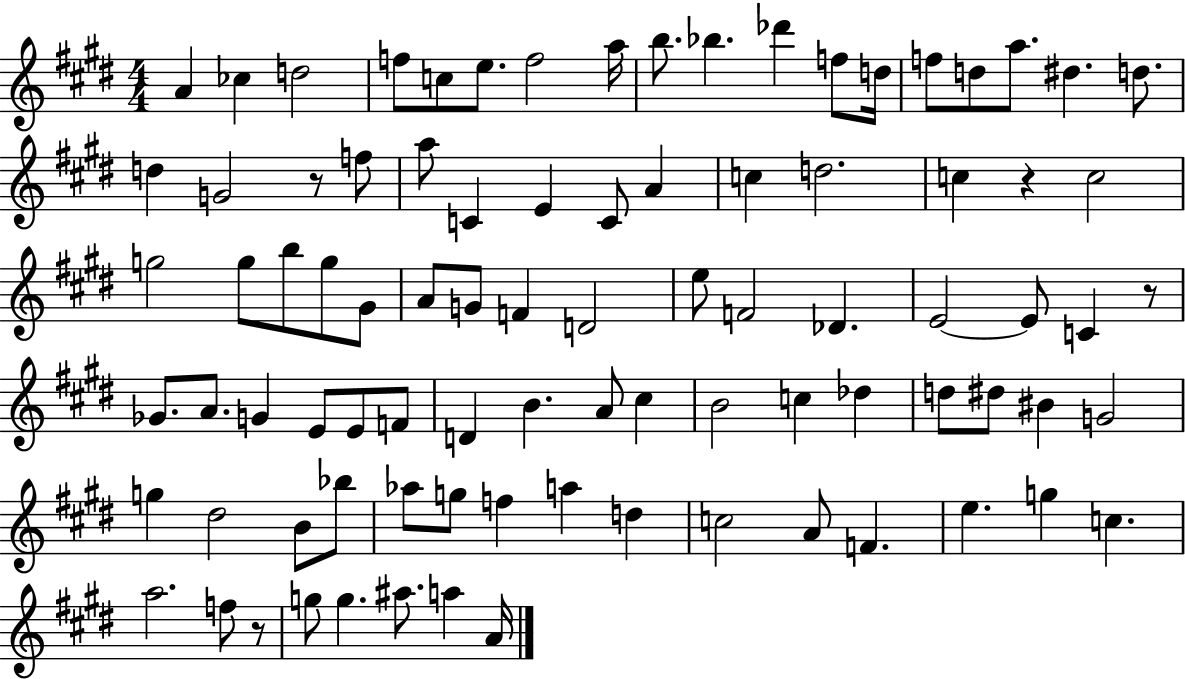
A4/q Cb5/q D5/h F5/e C5/e E5/e. F5/h A5/s B5/e. Bb5/q. Db6/q F5/e D5/s F5/e D5/e A5/e. D#5/q. D5/e. D5/q G4/h R/e F5/e A5/e C4/q E4/q C4/e A4/q C5/q D5/h. C5/q R/q C5/h G5/h G5/e B5/e G5/e G#4/e A4/e G4/e F4/q D4/h E5/e F4/h Db4/q. E4/h E4/e C4/q R/e Gb4/e. A4/e. G4/q E4/e E4/e F4/e D4/q B4/q. A4/e C#5/q B4/h C5/q Db5/q D5/e D#5/e B#4/q G4/h G5/q D#5/h B4/e Bb5/e Ab5/e G5/e F5/q A5/q D5/q C5/h A4/e F4/q. E5/q. G5/q C5/q. A5/h. F5/e R/e G5/e G5/q. A#5/e. A5/q A4/s